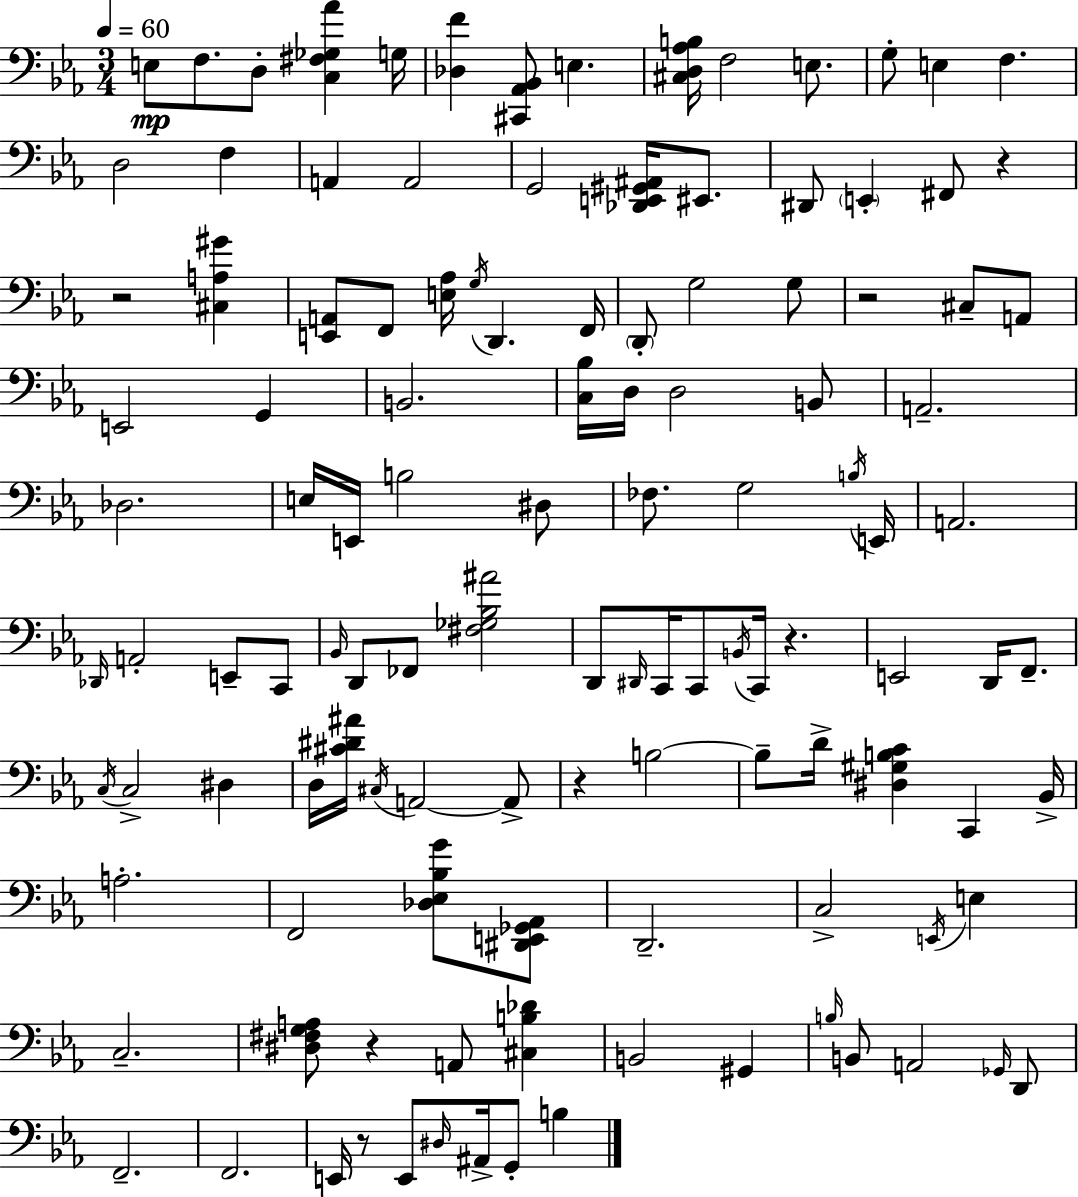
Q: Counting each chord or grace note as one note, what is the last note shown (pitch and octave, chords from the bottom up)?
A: B3